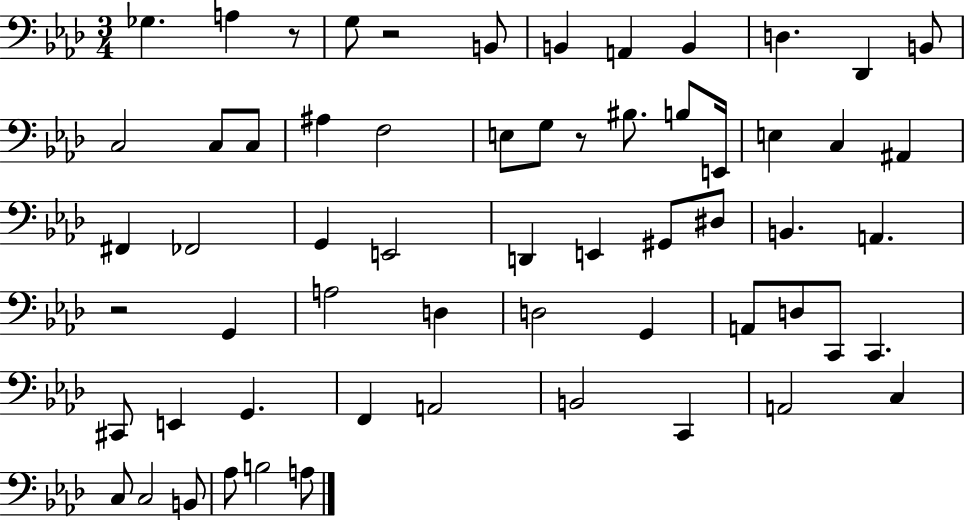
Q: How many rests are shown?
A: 4